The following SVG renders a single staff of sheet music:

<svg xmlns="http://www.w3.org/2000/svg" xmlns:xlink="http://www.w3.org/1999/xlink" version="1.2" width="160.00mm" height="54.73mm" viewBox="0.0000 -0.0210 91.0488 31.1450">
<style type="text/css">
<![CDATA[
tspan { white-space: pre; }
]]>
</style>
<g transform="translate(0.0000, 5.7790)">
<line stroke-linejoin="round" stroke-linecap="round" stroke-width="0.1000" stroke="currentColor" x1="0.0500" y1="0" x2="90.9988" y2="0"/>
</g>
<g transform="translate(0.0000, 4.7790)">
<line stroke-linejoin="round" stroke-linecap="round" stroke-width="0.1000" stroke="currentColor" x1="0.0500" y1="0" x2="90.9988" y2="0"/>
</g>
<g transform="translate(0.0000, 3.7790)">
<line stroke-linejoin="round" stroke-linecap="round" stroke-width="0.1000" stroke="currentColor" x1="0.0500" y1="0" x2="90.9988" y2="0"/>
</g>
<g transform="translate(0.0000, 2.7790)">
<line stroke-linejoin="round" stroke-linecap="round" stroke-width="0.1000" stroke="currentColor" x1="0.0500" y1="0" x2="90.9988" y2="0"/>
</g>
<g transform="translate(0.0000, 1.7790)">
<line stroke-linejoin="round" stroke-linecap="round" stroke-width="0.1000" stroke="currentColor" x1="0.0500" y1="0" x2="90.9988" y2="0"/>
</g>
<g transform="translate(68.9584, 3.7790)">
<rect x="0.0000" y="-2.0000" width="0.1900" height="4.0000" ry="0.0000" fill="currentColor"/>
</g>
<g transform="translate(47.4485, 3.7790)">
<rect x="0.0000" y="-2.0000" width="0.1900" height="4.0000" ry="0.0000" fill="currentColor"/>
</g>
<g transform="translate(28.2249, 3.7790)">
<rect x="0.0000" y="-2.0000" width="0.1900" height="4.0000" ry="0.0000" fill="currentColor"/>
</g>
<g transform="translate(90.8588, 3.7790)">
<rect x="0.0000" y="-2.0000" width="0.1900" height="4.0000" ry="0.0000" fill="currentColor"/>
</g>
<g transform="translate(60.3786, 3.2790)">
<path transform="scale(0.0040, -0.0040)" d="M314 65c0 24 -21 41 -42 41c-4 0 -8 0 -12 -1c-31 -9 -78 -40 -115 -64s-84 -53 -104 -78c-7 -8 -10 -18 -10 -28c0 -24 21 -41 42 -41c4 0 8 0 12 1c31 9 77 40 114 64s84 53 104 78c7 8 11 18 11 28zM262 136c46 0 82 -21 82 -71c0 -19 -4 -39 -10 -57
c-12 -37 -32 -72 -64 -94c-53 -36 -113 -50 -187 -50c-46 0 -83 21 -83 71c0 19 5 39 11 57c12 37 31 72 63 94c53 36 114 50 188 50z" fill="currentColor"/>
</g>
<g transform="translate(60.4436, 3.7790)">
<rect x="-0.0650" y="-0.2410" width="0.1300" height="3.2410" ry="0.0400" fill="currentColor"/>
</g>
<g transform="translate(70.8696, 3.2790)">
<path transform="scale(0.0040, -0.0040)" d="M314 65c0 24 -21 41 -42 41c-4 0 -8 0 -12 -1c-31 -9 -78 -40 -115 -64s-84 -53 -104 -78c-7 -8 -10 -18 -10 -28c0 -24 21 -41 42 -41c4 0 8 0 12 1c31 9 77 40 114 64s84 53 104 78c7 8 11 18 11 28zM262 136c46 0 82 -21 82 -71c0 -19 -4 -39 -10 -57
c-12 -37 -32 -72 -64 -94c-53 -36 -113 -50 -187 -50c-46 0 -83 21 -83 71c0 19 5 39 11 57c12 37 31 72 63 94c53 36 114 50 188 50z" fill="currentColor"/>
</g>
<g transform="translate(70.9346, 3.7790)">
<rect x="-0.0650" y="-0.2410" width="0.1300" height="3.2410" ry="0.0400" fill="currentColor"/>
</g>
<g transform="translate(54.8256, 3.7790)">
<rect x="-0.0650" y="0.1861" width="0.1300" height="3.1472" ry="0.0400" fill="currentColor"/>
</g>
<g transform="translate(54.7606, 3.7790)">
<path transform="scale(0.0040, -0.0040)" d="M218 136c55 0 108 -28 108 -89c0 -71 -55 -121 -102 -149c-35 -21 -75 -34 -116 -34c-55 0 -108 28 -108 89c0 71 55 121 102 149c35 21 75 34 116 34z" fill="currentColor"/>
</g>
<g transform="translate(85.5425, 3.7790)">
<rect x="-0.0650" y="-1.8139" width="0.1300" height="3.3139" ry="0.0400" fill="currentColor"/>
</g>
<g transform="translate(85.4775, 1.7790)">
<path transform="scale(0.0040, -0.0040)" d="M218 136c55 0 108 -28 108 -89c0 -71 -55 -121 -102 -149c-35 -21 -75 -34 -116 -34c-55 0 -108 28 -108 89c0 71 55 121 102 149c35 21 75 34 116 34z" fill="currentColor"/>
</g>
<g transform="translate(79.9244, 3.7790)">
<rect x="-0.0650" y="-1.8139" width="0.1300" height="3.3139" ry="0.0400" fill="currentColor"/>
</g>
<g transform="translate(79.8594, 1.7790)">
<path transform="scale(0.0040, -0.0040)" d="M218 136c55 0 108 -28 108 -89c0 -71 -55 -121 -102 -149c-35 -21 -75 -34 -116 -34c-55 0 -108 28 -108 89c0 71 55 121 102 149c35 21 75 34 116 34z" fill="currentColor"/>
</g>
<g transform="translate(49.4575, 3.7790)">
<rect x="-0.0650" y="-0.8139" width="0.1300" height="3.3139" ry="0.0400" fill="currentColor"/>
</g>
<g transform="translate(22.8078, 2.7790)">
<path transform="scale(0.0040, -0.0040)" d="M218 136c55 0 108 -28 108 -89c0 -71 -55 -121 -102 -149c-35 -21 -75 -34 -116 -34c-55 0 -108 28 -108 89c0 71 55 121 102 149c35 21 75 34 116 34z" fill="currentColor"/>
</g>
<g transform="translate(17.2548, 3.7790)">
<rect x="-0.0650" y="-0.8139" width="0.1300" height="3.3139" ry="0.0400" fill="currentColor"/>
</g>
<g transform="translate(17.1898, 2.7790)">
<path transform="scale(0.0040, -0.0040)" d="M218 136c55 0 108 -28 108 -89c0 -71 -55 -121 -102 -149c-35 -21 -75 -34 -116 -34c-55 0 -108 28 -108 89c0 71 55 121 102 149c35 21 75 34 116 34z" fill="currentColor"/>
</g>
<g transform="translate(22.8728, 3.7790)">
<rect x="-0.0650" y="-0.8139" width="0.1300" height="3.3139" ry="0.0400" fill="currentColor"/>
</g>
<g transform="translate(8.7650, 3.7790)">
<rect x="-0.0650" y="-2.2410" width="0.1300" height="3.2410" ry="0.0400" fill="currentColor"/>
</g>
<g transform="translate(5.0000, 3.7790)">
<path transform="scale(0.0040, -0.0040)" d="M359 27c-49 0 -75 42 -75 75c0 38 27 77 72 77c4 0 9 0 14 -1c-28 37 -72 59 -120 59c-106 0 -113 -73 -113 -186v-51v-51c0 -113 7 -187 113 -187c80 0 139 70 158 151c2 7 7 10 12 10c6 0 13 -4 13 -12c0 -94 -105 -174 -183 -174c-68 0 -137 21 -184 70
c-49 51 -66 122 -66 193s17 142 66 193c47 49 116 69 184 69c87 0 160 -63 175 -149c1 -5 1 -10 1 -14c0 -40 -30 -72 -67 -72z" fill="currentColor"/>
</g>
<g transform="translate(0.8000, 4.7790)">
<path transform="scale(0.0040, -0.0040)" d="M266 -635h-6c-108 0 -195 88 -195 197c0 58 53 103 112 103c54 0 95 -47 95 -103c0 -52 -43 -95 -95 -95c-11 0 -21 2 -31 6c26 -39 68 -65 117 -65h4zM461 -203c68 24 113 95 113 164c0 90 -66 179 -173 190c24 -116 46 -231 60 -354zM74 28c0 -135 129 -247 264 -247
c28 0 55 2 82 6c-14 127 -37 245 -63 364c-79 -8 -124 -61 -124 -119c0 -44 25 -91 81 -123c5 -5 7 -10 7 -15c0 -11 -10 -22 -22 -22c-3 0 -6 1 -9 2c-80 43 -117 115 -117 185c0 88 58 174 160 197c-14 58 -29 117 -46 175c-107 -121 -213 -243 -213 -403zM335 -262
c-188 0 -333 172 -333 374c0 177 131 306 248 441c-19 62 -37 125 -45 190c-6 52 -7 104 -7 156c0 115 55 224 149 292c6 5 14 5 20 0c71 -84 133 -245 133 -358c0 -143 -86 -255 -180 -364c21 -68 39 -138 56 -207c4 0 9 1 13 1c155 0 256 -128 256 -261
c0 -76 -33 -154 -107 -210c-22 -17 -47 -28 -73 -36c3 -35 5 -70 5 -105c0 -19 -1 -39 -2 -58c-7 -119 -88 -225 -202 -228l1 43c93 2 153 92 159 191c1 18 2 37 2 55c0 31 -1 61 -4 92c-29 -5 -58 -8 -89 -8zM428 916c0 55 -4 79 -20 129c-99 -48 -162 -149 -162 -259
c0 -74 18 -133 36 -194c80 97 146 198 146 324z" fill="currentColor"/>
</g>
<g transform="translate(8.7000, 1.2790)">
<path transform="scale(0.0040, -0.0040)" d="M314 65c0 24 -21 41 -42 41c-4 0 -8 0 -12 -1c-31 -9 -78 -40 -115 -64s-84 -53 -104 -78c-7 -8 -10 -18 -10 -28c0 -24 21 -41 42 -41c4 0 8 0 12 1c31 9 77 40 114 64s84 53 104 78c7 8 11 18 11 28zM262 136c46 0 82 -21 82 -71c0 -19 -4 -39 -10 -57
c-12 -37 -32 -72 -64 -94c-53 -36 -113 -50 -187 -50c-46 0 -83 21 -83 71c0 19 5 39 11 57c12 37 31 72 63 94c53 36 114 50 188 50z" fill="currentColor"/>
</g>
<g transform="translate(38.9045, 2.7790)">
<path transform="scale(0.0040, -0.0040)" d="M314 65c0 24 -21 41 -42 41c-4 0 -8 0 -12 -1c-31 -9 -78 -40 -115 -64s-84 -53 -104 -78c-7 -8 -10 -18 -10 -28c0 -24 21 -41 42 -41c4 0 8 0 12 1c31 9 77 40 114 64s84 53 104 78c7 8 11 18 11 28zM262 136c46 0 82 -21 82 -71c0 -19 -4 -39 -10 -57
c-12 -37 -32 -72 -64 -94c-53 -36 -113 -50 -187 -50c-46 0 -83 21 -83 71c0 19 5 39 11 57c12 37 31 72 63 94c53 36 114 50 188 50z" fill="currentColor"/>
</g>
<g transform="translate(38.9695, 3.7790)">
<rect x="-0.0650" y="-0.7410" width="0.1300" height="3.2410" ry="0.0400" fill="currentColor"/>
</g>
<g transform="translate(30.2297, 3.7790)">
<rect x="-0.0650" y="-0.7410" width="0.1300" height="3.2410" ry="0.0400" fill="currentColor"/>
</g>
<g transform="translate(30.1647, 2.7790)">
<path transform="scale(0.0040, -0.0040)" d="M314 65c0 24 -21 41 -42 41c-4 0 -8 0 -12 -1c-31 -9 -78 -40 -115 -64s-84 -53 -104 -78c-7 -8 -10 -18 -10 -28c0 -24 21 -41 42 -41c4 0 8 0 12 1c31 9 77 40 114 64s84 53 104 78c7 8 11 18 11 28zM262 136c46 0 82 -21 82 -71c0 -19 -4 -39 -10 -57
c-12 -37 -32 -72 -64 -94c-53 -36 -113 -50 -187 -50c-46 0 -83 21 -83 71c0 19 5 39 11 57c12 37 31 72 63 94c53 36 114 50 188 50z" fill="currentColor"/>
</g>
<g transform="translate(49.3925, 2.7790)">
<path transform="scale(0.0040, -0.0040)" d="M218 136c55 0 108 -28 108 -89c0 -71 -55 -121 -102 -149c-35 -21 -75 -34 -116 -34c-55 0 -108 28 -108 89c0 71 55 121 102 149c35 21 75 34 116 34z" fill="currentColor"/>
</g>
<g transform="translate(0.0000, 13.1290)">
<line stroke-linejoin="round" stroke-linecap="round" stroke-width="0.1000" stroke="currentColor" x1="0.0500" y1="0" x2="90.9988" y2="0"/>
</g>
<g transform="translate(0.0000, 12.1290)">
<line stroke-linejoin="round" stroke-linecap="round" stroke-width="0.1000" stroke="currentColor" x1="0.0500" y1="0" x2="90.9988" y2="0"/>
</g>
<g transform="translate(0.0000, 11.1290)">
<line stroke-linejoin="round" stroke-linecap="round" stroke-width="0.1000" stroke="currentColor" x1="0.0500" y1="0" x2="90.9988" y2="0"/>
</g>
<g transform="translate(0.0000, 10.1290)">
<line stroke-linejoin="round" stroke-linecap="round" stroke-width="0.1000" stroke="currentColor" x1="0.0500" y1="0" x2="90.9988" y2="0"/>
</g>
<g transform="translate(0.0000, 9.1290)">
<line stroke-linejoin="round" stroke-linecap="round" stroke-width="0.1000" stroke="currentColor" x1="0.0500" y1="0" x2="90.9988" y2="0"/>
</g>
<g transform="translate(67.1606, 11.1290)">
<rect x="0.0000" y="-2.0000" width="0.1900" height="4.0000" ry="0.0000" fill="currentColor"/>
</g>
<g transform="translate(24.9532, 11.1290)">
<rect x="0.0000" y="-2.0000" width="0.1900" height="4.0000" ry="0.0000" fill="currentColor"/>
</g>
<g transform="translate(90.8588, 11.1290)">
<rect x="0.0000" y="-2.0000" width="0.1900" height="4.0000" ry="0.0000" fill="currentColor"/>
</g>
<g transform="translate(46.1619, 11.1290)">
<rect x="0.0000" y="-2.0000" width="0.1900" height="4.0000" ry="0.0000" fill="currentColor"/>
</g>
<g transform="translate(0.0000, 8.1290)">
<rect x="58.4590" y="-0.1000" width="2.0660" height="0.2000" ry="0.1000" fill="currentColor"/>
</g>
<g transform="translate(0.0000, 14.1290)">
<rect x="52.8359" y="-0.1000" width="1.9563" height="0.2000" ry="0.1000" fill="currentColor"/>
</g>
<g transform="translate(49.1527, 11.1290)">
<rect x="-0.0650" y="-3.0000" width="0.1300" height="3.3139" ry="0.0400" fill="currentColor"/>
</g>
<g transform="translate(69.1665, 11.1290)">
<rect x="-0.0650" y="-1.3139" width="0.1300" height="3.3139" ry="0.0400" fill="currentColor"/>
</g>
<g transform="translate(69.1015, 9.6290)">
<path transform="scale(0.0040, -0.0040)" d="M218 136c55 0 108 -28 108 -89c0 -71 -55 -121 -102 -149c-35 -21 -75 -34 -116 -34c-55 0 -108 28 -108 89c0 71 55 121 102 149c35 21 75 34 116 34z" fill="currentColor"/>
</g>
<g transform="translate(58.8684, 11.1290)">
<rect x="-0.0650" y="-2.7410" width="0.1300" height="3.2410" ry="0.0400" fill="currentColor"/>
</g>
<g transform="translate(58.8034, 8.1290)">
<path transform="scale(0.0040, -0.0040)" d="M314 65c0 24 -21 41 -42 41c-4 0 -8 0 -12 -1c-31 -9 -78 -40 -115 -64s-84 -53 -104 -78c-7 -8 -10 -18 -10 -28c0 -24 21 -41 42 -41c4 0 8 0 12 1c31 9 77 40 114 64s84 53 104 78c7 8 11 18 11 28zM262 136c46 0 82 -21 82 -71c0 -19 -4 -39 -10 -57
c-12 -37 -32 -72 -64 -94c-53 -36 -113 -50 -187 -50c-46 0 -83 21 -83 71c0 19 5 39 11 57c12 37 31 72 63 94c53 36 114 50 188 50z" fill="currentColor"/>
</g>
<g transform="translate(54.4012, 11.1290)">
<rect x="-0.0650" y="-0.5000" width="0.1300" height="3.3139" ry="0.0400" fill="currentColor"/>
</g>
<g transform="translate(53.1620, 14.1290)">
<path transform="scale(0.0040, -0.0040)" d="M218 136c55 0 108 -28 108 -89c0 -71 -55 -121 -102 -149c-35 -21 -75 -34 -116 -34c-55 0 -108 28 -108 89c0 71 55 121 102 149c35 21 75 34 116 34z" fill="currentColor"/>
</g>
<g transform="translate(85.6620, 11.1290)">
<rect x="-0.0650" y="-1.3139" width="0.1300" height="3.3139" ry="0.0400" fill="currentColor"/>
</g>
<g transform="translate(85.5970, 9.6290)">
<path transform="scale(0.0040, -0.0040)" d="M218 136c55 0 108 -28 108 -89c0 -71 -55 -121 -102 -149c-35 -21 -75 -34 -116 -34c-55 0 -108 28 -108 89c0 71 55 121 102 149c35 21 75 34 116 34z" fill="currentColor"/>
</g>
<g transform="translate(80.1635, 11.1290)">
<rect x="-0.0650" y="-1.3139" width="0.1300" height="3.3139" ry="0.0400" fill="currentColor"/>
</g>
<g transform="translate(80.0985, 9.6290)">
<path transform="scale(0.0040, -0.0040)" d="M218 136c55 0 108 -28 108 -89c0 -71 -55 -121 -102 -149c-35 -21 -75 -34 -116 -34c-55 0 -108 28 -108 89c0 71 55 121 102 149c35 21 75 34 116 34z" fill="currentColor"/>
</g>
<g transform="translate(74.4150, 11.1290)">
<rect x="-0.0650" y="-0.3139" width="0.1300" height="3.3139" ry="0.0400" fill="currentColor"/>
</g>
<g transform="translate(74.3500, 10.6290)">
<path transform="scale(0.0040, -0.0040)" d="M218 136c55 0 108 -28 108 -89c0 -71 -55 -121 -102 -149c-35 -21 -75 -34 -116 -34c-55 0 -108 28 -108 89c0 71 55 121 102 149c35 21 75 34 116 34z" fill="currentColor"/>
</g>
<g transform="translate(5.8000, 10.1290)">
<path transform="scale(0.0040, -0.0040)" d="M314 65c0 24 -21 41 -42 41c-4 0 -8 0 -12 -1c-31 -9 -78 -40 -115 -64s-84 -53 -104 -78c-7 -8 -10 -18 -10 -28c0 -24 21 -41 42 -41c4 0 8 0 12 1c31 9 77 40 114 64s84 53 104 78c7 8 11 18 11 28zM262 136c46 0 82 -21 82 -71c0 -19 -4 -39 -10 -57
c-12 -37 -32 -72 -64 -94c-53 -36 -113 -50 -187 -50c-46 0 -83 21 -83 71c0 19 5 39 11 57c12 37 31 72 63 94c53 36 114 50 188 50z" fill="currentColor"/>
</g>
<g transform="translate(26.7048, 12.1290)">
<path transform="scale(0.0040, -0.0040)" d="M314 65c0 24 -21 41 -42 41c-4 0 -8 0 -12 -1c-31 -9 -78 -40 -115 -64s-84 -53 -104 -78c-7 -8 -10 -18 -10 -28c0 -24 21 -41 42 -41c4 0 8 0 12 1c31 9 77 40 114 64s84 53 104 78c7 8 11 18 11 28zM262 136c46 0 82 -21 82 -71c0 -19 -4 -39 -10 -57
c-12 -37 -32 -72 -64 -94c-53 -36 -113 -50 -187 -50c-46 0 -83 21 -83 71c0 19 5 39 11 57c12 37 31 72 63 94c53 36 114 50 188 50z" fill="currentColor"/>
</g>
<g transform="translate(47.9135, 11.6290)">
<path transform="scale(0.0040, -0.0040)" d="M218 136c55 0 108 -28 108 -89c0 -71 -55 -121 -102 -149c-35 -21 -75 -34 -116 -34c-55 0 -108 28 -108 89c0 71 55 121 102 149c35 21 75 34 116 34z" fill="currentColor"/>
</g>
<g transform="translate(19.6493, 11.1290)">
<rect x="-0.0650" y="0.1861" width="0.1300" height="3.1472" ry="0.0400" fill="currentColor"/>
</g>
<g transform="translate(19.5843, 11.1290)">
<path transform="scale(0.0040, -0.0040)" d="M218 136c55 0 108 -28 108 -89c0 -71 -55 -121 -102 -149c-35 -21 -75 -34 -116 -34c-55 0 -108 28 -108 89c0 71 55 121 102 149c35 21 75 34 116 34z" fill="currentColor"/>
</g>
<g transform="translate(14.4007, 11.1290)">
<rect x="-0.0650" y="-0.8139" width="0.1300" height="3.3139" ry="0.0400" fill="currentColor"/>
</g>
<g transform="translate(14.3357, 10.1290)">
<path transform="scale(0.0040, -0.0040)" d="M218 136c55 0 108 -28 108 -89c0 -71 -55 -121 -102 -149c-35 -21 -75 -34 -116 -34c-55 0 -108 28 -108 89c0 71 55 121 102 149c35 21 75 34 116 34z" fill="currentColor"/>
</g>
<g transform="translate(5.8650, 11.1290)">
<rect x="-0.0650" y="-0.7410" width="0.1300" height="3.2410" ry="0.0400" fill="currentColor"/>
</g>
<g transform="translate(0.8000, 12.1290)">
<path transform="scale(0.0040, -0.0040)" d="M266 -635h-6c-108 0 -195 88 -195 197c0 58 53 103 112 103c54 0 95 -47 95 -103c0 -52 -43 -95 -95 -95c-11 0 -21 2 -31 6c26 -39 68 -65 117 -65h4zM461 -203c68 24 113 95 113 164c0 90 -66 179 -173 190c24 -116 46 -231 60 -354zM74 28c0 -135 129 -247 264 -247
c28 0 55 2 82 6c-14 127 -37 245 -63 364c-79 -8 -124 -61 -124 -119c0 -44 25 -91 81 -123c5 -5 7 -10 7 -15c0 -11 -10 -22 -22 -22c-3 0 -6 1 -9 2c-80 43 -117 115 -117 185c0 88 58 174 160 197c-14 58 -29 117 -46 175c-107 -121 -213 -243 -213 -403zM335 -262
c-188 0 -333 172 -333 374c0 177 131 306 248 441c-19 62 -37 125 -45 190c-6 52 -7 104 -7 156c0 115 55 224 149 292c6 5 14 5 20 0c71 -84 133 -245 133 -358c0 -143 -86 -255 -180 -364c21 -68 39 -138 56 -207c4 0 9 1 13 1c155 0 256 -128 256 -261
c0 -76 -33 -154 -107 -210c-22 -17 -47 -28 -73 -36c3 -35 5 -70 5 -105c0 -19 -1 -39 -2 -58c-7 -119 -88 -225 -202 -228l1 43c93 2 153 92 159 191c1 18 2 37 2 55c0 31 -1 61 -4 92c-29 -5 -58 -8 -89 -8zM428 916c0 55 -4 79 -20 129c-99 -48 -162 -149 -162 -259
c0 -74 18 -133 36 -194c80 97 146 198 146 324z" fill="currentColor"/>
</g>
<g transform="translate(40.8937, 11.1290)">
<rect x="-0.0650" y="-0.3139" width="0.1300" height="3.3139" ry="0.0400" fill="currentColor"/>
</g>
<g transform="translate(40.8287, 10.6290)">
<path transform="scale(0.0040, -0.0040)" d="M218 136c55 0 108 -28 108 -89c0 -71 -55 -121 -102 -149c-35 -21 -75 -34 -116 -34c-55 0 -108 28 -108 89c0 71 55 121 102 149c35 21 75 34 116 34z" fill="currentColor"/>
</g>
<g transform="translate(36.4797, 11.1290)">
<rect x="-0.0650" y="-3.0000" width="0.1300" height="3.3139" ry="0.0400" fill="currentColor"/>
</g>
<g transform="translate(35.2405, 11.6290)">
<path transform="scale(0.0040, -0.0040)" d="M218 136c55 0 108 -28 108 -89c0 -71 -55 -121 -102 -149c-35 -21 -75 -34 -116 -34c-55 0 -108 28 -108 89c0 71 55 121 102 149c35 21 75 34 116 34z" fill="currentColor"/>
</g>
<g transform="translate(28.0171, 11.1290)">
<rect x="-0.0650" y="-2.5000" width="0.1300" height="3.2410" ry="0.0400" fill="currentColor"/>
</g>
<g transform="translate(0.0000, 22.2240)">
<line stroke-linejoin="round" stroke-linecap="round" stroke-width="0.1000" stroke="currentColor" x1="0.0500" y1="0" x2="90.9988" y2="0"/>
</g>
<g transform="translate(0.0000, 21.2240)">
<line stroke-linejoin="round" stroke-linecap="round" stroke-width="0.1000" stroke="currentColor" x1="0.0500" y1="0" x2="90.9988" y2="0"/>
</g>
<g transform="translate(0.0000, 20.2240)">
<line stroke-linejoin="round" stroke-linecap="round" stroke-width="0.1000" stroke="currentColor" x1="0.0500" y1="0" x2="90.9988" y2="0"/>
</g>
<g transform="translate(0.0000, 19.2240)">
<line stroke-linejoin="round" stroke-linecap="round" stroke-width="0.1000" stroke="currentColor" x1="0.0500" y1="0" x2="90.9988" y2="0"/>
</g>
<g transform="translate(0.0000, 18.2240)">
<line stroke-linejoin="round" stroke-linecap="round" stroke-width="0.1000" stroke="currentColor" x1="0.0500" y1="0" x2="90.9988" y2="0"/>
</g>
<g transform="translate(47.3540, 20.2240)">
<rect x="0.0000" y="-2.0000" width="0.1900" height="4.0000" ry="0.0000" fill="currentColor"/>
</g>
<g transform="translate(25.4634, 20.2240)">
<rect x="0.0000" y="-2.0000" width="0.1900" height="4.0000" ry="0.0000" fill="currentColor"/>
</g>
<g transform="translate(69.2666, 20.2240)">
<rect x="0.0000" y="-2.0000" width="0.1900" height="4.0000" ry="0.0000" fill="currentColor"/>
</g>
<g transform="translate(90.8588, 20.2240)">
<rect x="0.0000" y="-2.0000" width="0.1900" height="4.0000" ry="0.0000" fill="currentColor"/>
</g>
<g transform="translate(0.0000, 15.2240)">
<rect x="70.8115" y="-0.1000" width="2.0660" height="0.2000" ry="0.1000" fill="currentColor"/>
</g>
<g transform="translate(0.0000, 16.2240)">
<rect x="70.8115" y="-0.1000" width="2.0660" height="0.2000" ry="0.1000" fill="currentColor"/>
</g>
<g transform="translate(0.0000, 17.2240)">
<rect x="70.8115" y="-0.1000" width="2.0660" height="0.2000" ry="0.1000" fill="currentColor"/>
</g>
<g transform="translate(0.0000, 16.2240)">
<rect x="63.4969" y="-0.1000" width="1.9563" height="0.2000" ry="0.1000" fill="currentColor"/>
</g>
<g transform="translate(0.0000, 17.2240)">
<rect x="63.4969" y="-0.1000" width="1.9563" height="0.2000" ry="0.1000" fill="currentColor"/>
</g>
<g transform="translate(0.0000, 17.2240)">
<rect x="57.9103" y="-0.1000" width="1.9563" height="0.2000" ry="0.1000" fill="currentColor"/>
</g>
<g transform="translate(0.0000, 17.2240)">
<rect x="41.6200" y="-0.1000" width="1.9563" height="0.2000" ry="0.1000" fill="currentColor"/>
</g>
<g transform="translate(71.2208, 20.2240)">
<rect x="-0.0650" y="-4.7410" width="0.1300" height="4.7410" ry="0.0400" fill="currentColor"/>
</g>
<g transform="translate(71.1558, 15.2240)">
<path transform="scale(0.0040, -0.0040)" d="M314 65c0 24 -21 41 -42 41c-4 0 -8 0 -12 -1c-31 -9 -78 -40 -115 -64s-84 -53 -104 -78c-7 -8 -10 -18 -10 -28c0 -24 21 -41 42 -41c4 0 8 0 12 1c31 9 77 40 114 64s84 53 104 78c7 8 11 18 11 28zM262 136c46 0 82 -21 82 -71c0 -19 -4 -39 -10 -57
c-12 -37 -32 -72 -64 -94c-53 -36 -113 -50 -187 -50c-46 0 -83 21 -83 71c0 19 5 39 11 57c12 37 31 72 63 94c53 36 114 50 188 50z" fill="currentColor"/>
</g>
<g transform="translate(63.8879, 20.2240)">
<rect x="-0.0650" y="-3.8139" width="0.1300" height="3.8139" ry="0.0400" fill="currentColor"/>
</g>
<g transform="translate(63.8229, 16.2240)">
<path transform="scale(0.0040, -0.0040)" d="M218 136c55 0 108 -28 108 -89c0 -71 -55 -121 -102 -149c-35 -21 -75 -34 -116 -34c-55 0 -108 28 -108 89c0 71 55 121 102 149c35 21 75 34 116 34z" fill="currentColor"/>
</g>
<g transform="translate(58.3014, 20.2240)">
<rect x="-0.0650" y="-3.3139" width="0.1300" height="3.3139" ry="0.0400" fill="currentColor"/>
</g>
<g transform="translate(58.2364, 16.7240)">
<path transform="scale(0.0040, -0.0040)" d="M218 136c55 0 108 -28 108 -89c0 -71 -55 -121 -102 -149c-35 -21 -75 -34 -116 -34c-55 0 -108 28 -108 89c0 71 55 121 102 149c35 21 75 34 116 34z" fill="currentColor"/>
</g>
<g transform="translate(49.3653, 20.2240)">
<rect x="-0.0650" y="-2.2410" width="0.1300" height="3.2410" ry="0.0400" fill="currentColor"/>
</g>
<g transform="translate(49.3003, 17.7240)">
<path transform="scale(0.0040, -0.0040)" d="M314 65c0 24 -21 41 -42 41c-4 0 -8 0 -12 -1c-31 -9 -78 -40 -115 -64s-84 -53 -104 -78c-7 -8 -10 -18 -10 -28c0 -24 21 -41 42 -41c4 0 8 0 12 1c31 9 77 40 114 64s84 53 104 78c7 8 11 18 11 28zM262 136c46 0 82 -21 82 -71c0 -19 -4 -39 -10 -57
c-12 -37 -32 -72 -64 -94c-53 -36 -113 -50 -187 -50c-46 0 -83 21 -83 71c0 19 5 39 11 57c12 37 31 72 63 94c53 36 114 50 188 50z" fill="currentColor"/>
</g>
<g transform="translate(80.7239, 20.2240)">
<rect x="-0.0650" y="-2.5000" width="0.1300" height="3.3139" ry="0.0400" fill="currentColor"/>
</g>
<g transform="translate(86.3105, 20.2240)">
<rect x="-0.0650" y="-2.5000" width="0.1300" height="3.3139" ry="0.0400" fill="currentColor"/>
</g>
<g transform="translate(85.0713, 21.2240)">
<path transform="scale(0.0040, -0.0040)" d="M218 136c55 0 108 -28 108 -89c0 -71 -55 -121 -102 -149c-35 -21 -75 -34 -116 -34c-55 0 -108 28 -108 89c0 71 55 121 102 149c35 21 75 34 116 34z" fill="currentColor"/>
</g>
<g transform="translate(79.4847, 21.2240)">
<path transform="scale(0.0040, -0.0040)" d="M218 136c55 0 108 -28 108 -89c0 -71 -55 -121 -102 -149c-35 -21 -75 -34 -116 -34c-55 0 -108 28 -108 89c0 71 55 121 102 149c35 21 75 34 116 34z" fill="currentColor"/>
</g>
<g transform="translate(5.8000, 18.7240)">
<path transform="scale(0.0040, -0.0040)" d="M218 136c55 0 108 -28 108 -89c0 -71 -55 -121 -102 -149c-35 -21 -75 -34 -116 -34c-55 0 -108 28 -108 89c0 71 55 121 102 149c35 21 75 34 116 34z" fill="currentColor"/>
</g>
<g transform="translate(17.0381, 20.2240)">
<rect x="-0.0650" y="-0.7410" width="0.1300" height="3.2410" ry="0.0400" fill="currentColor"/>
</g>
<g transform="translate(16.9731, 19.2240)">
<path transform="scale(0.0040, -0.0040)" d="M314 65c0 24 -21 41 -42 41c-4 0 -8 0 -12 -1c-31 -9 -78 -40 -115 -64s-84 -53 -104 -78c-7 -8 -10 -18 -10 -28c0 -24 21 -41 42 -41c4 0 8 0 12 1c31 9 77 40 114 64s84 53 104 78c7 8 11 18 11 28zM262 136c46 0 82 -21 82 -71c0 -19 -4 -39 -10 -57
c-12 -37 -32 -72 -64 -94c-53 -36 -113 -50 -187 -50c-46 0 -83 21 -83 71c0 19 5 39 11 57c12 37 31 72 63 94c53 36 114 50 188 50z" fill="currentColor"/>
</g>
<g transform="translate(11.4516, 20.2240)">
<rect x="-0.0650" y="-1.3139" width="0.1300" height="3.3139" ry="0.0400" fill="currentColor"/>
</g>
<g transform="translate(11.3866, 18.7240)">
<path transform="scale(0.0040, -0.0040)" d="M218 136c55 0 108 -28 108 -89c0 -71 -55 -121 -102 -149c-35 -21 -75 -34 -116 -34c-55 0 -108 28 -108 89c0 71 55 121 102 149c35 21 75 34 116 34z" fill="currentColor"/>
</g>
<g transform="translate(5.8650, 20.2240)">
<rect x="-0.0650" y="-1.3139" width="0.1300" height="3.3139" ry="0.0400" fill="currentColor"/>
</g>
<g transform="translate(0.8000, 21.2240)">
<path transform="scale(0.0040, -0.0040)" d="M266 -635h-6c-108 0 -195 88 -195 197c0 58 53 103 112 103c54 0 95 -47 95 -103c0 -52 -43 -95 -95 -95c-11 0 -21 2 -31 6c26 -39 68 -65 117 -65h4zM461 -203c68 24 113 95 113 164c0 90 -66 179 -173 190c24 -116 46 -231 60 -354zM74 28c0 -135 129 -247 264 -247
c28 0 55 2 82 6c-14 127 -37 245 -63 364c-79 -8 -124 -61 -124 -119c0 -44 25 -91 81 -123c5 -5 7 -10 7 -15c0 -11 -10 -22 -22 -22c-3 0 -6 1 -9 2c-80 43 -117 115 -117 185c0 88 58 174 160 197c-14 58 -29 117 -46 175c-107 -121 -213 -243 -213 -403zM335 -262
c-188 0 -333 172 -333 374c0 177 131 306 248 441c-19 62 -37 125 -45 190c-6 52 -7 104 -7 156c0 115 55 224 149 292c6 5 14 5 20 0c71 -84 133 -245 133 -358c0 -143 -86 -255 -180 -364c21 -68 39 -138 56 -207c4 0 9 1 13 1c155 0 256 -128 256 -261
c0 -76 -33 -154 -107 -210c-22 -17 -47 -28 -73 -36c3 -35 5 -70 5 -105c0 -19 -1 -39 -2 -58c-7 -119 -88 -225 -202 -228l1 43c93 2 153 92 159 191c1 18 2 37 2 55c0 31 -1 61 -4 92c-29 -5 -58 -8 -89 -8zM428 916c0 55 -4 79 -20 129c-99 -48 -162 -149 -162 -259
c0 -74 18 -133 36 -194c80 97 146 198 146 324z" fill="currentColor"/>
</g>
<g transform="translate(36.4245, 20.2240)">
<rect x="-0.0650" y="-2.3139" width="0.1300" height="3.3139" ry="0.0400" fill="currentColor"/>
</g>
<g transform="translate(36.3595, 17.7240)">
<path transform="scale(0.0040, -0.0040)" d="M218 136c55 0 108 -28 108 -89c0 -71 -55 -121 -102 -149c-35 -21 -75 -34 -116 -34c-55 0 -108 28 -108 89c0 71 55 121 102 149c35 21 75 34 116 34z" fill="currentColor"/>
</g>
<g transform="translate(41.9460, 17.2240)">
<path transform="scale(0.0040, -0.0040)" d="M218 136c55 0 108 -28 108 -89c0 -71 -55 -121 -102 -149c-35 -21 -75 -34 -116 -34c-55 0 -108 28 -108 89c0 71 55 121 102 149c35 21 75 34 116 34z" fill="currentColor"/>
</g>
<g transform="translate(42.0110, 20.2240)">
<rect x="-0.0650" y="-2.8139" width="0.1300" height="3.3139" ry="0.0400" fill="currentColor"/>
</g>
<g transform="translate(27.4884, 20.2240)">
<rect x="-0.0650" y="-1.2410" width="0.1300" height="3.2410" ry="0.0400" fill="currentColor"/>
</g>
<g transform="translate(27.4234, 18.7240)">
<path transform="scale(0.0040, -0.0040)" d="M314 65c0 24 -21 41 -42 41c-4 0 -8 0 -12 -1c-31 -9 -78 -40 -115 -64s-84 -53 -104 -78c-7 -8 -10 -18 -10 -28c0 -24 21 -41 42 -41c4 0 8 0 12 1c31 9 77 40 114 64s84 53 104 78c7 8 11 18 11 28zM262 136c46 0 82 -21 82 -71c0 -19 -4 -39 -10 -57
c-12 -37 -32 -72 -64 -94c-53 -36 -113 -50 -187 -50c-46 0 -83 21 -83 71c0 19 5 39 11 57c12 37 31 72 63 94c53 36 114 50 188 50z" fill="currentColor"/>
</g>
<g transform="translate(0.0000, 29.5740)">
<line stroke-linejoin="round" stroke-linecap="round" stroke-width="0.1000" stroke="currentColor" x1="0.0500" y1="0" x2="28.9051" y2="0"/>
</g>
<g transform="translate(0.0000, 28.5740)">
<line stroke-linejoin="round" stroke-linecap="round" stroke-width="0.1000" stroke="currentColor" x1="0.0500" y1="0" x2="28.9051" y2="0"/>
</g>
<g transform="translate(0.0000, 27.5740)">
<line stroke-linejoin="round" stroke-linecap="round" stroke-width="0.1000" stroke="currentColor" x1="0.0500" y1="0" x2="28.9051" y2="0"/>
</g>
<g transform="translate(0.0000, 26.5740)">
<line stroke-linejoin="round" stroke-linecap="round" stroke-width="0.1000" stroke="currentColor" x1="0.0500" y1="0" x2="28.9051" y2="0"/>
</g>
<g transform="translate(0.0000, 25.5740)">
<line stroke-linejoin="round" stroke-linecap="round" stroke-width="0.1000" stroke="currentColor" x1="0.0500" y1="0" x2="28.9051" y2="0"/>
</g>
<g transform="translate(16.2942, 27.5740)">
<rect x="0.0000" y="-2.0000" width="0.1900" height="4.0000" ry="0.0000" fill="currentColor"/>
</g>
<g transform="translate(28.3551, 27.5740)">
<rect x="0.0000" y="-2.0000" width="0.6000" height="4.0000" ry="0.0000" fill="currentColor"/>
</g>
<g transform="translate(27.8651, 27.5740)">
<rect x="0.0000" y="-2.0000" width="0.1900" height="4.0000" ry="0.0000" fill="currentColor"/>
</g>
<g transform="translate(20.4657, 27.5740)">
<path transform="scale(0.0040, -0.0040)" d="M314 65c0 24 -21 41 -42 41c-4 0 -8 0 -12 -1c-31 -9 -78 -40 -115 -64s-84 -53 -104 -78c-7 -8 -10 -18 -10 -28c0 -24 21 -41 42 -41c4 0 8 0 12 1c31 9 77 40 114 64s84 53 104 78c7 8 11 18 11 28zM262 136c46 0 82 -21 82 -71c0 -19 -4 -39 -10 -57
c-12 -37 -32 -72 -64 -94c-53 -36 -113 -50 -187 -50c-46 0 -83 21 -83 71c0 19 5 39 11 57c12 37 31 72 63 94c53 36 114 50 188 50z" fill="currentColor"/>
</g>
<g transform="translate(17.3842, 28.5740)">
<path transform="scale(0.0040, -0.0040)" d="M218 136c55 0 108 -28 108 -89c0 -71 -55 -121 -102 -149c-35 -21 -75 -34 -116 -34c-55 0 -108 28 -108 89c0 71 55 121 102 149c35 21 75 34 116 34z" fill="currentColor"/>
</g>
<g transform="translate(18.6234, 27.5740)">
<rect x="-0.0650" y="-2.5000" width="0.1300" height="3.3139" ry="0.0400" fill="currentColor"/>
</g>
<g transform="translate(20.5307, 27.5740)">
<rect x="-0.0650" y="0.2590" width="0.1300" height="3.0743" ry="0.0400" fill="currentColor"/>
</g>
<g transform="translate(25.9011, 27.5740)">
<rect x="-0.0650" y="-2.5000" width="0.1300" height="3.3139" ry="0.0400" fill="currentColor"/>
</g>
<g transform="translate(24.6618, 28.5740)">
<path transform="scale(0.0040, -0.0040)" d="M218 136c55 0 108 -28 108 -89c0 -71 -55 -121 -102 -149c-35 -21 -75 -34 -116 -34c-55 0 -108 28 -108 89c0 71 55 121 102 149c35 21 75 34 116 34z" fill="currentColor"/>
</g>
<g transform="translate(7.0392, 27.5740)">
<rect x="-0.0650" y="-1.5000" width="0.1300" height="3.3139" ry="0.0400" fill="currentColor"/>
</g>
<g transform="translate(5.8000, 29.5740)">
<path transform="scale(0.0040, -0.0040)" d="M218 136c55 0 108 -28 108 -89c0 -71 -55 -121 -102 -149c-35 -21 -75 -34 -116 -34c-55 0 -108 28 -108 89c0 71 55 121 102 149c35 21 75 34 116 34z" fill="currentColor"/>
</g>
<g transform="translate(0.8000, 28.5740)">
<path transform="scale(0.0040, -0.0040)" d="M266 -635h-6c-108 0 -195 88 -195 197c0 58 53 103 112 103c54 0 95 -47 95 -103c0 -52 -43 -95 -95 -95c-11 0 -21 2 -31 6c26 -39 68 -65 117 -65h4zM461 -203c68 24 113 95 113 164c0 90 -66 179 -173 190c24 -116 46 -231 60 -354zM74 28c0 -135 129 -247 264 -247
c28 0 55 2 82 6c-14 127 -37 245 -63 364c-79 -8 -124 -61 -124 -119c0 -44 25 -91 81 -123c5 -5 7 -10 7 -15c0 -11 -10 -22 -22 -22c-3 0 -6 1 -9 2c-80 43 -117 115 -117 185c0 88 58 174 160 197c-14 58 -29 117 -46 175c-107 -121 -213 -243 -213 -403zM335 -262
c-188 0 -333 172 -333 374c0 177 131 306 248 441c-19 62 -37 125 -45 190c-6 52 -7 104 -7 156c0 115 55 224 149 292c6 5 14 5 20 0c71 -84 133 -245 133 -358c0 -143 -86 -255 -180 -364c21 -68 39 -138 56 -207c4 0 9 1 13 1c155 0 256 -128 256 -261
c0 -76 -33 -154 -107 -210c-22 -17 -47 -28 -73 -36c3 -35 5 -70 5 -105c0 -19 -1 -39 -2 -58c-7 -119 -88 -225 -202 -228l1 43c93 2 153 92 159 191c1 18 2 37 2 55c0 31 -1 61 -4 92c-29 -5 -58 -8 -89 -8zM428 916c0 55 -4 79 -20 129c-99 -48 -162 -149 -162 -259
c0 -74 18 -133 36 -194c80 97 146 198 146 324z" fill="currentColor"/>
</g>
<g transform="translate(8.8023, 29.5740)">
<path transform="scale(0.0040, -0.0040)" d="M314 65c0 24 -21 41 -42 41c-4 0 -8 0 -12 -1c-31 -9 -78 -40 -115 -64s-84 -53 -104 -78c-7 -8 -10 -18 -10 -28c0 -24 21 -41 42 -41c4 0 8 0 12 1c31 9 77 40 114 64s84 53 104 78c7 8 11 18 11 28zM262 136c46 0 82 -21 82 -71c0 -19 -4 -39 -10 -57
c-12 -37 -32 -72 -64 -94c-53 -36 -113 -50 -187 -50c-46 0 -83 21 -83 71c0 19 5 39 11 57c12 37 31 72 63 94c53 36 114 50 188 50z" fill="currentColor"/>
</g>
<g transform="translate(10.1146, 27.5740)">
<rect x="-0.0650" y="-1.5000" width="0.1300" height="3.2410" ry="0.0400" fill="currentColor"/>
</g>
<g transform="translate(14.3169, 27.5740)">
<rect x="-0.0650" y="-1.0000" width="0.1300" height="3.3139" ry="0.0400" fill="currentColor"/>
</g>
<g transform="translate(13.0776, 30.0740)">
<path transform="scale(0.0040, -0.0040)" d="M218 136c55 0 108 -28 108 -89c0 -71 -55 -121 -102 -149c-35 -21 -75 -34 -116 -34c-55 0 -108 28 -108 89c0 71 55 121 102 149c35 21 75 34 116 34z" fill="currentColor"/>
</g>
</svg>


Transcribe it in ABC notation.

X:1
T:
M:C
L:1/8
K:C
g4 d2 d2 | d4 d4 | d2 B2 c4 | c4 f2 f2 |
d4 d2 B2 | G4 A2 c2 | A2 C2 a4 | e2 c2 e2 e2 |
e2 e2 d4 | e4 g2 a2 | g4 b2 c'2 | e'4 G2 G2 |
E2 E4 D2 | G2 B4 G2 |]